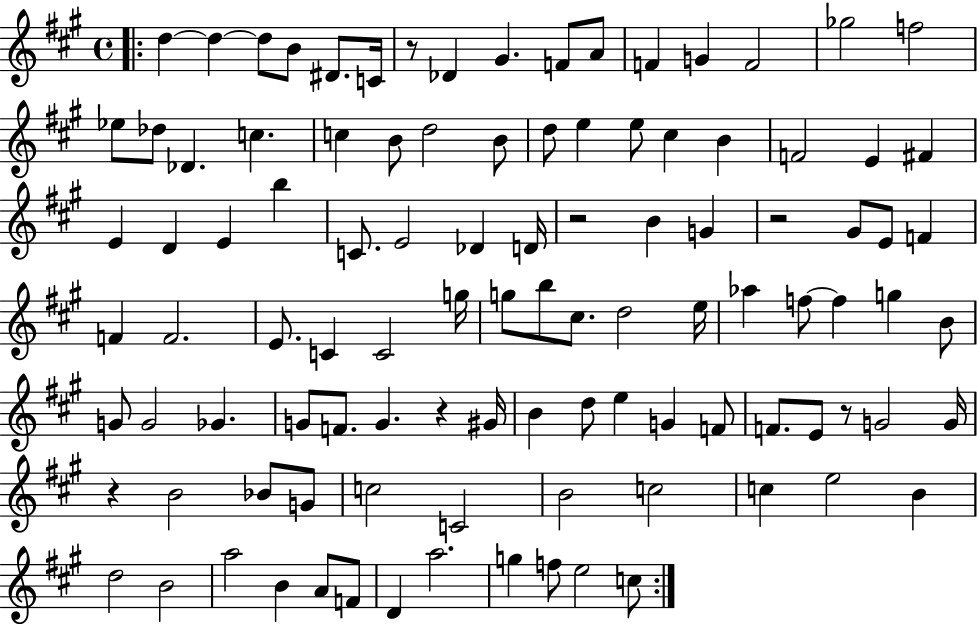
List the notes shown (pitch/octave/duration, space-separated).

D5/q D5/q D5/e B4/e D#4/e. C4/s R/e Db4/q G#4/q. F4/e A4/e F4/q G4/q F4/h Gb5/h F5/h Eb5/e Db5/e Db4/q. C5/q. C5/q B4/e D5/h B4/e D5/e E5/q E5/e C#5/q B4/q F4/h E4/q F#4/q E4/q D4/q E4/q B5/q C4/e. E4/h Db4/q D4/s R/h B4/q G4/q R/h G#4/e E4/e F4/q F4/q F4/h. E4/e. C4/q C4/h G5/s G5/e B5/e C#5/e. D5/h E5/s Ab5/q F5/e F5/q G5/q B4/e G4/e G4/h Gb4/q. G4/e F4/e. G4/q. R/q G#4/s B4/q D5/e E5/q G4/q F4/e F4/e. E4/e R/e G4/h G4/s R/q B4/h Bb4/e G4/e C5/h C4/h B4/h C5/h C5/q E5/h B4/q D5/h B4/h A5/h B4/q A4/e F4/e D4/q A5/h. G5/q F5/e E5/h C5/e